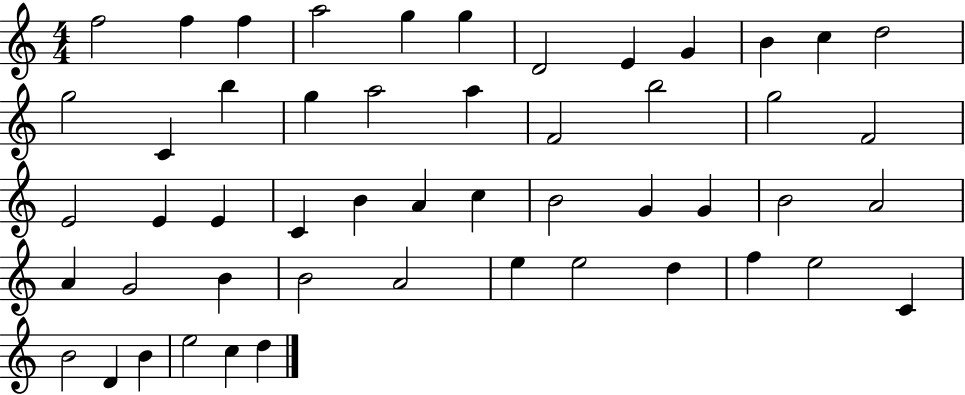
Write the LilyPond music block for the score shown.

{
  \clef treble
  \numericTimeSignature
  \time 4/4
  \key c \major
  f''2 f''4 f''4 | a''2 g''4 g''4 | d'2 e'4 g'4 | b'4 c''4 d''2 | \break g''2 c'4 b''4 | g''4 a''2 a''4 | f'2 b''2 | g''2 f'2 | \break e'2 e'4 e'4 | c'4 b'4 a'4 c''4 | b'2 g'4 g'4 | b'2 a'2 | \break a'4 g'2 b'4 | b'2 a'2 | e''4 e''2 d''4 | f''4 e''2 c'4 | \break b'2 d'4 b'4 | e''2 c''4 d''4 | \bar "|."
}